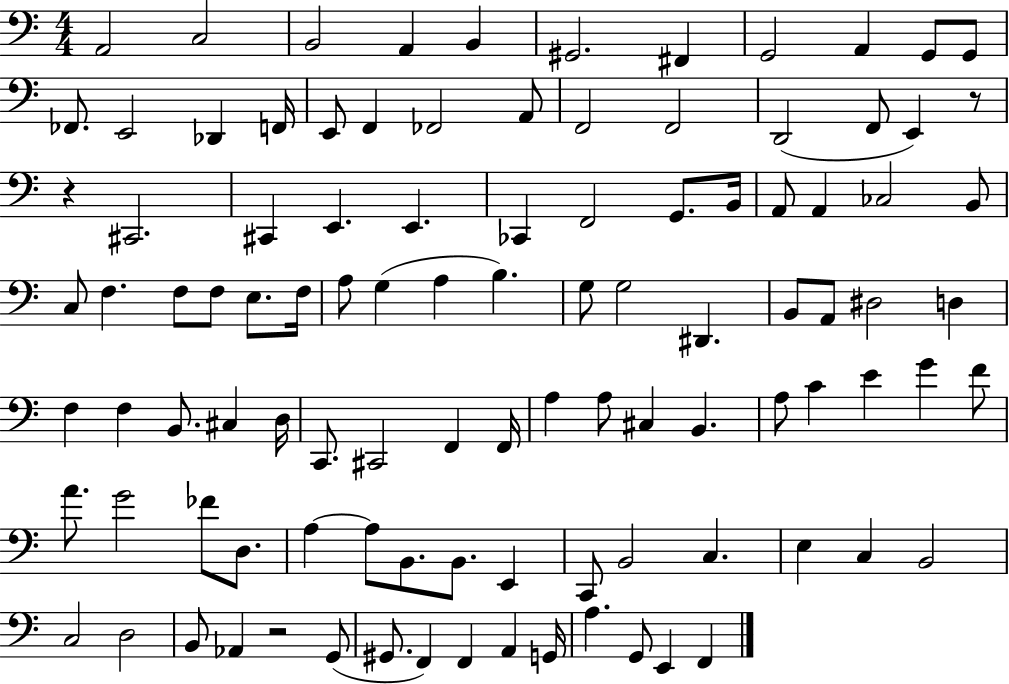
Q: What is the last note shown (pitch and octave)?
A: F2